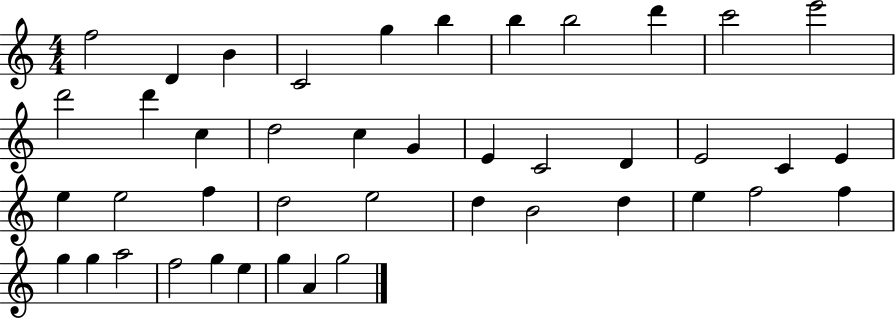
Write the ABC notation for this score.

X:1
T:
M:4/4
L:1/8
K:C
f4 D2 B2 | C4 g2 b2 | b2 b4 d'2 | c'4 e'4 |
d'4 d'2 c2 | d4 c2 G2 | E2 C4 D2 | E4 C2 E2 |
e2 e4 f2 | d4 e4 | d2 B4 d2 | e2 f4 f2 |
g2 g2 a4 | f4 g2 e2 | g2 A2 g4 |]